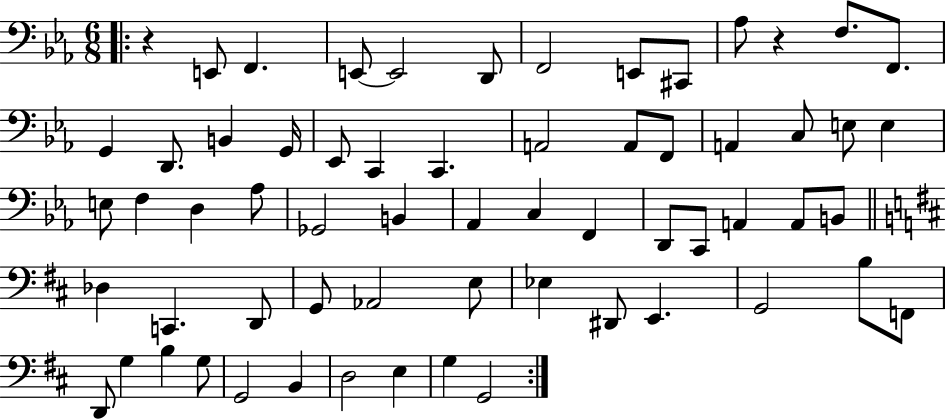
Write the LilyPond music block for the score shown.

{
  \clef bass
  \numericTimeSignature
  \time 6/8
  \key ees \major
  \repeat volta 2 { \bar ".|:" r4 e,8 f,4. | e,8~ e,2 d,8 | f,2 e,8 cis,8 | aes8 r4 f8. f,8. | \break g,4 d,8. b,4 g,16 | ees,8 c,4 c,4. | a,2 a,8 f,8 | a,4 c8 e8 e4 | \break e8 f4 d4 aes8 | ges,2 b,4 | aes,4 c4 f,4 | d,8 c,8 a,4 a,8 b,8 | \break \bar "||" \break \key b \minor des4 c,4. d,8 | g,8 aes,2 e8 | ees4 dis,8 e,4. | g,2 b8 f,8 | \break d,8 g4 b4 g8 | g,2 b,4 | d2 e4 | g4 g,2 | \break }
}